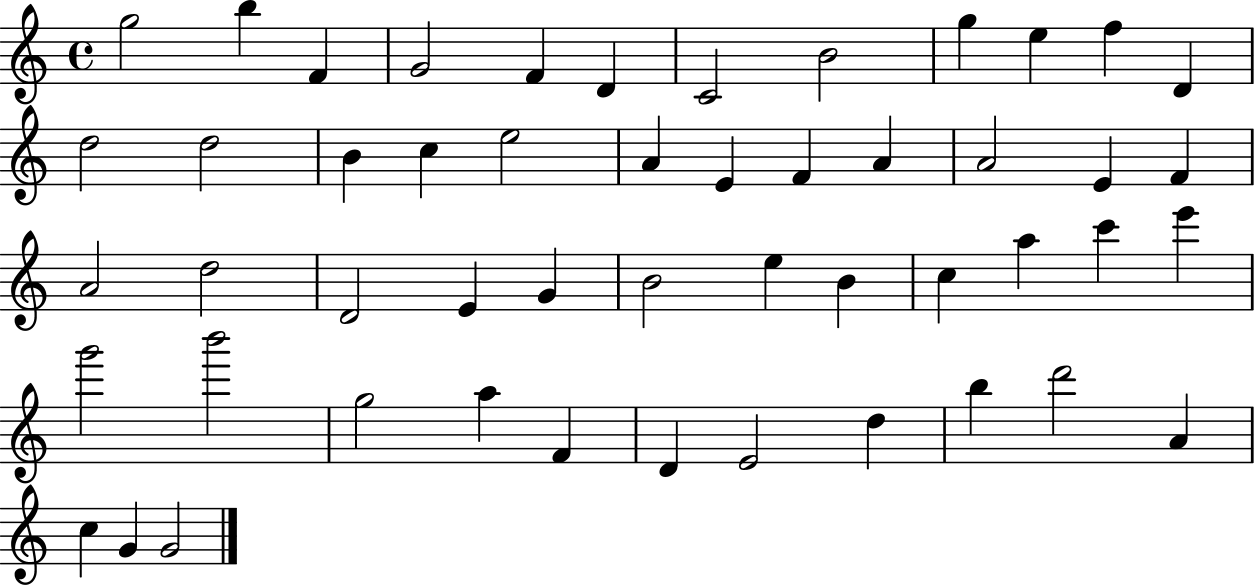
X:1
T:
M:C
L:1/8
K:C
g4 b2 F2 | G4 F2 D2 | C4 B4 | g2 e2 f2 D2 |
d4 d4 | B2 c2 e4 | A2 E2 F2 A2 | A4 E2 F2 |
A4 d4 | D4 E2 G2 | B4 e2 B2 | c2 a2 c'2 e'2 |
g'4 b'4 | g4 a2 F2 | D2 E4 d2 | b2 d'4 A2 |
c2 G2 G4 |]